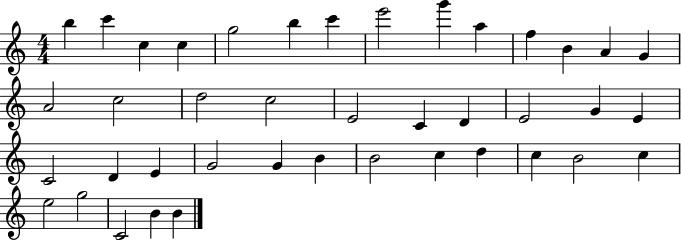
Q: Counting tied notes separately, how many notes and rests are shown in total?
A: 41